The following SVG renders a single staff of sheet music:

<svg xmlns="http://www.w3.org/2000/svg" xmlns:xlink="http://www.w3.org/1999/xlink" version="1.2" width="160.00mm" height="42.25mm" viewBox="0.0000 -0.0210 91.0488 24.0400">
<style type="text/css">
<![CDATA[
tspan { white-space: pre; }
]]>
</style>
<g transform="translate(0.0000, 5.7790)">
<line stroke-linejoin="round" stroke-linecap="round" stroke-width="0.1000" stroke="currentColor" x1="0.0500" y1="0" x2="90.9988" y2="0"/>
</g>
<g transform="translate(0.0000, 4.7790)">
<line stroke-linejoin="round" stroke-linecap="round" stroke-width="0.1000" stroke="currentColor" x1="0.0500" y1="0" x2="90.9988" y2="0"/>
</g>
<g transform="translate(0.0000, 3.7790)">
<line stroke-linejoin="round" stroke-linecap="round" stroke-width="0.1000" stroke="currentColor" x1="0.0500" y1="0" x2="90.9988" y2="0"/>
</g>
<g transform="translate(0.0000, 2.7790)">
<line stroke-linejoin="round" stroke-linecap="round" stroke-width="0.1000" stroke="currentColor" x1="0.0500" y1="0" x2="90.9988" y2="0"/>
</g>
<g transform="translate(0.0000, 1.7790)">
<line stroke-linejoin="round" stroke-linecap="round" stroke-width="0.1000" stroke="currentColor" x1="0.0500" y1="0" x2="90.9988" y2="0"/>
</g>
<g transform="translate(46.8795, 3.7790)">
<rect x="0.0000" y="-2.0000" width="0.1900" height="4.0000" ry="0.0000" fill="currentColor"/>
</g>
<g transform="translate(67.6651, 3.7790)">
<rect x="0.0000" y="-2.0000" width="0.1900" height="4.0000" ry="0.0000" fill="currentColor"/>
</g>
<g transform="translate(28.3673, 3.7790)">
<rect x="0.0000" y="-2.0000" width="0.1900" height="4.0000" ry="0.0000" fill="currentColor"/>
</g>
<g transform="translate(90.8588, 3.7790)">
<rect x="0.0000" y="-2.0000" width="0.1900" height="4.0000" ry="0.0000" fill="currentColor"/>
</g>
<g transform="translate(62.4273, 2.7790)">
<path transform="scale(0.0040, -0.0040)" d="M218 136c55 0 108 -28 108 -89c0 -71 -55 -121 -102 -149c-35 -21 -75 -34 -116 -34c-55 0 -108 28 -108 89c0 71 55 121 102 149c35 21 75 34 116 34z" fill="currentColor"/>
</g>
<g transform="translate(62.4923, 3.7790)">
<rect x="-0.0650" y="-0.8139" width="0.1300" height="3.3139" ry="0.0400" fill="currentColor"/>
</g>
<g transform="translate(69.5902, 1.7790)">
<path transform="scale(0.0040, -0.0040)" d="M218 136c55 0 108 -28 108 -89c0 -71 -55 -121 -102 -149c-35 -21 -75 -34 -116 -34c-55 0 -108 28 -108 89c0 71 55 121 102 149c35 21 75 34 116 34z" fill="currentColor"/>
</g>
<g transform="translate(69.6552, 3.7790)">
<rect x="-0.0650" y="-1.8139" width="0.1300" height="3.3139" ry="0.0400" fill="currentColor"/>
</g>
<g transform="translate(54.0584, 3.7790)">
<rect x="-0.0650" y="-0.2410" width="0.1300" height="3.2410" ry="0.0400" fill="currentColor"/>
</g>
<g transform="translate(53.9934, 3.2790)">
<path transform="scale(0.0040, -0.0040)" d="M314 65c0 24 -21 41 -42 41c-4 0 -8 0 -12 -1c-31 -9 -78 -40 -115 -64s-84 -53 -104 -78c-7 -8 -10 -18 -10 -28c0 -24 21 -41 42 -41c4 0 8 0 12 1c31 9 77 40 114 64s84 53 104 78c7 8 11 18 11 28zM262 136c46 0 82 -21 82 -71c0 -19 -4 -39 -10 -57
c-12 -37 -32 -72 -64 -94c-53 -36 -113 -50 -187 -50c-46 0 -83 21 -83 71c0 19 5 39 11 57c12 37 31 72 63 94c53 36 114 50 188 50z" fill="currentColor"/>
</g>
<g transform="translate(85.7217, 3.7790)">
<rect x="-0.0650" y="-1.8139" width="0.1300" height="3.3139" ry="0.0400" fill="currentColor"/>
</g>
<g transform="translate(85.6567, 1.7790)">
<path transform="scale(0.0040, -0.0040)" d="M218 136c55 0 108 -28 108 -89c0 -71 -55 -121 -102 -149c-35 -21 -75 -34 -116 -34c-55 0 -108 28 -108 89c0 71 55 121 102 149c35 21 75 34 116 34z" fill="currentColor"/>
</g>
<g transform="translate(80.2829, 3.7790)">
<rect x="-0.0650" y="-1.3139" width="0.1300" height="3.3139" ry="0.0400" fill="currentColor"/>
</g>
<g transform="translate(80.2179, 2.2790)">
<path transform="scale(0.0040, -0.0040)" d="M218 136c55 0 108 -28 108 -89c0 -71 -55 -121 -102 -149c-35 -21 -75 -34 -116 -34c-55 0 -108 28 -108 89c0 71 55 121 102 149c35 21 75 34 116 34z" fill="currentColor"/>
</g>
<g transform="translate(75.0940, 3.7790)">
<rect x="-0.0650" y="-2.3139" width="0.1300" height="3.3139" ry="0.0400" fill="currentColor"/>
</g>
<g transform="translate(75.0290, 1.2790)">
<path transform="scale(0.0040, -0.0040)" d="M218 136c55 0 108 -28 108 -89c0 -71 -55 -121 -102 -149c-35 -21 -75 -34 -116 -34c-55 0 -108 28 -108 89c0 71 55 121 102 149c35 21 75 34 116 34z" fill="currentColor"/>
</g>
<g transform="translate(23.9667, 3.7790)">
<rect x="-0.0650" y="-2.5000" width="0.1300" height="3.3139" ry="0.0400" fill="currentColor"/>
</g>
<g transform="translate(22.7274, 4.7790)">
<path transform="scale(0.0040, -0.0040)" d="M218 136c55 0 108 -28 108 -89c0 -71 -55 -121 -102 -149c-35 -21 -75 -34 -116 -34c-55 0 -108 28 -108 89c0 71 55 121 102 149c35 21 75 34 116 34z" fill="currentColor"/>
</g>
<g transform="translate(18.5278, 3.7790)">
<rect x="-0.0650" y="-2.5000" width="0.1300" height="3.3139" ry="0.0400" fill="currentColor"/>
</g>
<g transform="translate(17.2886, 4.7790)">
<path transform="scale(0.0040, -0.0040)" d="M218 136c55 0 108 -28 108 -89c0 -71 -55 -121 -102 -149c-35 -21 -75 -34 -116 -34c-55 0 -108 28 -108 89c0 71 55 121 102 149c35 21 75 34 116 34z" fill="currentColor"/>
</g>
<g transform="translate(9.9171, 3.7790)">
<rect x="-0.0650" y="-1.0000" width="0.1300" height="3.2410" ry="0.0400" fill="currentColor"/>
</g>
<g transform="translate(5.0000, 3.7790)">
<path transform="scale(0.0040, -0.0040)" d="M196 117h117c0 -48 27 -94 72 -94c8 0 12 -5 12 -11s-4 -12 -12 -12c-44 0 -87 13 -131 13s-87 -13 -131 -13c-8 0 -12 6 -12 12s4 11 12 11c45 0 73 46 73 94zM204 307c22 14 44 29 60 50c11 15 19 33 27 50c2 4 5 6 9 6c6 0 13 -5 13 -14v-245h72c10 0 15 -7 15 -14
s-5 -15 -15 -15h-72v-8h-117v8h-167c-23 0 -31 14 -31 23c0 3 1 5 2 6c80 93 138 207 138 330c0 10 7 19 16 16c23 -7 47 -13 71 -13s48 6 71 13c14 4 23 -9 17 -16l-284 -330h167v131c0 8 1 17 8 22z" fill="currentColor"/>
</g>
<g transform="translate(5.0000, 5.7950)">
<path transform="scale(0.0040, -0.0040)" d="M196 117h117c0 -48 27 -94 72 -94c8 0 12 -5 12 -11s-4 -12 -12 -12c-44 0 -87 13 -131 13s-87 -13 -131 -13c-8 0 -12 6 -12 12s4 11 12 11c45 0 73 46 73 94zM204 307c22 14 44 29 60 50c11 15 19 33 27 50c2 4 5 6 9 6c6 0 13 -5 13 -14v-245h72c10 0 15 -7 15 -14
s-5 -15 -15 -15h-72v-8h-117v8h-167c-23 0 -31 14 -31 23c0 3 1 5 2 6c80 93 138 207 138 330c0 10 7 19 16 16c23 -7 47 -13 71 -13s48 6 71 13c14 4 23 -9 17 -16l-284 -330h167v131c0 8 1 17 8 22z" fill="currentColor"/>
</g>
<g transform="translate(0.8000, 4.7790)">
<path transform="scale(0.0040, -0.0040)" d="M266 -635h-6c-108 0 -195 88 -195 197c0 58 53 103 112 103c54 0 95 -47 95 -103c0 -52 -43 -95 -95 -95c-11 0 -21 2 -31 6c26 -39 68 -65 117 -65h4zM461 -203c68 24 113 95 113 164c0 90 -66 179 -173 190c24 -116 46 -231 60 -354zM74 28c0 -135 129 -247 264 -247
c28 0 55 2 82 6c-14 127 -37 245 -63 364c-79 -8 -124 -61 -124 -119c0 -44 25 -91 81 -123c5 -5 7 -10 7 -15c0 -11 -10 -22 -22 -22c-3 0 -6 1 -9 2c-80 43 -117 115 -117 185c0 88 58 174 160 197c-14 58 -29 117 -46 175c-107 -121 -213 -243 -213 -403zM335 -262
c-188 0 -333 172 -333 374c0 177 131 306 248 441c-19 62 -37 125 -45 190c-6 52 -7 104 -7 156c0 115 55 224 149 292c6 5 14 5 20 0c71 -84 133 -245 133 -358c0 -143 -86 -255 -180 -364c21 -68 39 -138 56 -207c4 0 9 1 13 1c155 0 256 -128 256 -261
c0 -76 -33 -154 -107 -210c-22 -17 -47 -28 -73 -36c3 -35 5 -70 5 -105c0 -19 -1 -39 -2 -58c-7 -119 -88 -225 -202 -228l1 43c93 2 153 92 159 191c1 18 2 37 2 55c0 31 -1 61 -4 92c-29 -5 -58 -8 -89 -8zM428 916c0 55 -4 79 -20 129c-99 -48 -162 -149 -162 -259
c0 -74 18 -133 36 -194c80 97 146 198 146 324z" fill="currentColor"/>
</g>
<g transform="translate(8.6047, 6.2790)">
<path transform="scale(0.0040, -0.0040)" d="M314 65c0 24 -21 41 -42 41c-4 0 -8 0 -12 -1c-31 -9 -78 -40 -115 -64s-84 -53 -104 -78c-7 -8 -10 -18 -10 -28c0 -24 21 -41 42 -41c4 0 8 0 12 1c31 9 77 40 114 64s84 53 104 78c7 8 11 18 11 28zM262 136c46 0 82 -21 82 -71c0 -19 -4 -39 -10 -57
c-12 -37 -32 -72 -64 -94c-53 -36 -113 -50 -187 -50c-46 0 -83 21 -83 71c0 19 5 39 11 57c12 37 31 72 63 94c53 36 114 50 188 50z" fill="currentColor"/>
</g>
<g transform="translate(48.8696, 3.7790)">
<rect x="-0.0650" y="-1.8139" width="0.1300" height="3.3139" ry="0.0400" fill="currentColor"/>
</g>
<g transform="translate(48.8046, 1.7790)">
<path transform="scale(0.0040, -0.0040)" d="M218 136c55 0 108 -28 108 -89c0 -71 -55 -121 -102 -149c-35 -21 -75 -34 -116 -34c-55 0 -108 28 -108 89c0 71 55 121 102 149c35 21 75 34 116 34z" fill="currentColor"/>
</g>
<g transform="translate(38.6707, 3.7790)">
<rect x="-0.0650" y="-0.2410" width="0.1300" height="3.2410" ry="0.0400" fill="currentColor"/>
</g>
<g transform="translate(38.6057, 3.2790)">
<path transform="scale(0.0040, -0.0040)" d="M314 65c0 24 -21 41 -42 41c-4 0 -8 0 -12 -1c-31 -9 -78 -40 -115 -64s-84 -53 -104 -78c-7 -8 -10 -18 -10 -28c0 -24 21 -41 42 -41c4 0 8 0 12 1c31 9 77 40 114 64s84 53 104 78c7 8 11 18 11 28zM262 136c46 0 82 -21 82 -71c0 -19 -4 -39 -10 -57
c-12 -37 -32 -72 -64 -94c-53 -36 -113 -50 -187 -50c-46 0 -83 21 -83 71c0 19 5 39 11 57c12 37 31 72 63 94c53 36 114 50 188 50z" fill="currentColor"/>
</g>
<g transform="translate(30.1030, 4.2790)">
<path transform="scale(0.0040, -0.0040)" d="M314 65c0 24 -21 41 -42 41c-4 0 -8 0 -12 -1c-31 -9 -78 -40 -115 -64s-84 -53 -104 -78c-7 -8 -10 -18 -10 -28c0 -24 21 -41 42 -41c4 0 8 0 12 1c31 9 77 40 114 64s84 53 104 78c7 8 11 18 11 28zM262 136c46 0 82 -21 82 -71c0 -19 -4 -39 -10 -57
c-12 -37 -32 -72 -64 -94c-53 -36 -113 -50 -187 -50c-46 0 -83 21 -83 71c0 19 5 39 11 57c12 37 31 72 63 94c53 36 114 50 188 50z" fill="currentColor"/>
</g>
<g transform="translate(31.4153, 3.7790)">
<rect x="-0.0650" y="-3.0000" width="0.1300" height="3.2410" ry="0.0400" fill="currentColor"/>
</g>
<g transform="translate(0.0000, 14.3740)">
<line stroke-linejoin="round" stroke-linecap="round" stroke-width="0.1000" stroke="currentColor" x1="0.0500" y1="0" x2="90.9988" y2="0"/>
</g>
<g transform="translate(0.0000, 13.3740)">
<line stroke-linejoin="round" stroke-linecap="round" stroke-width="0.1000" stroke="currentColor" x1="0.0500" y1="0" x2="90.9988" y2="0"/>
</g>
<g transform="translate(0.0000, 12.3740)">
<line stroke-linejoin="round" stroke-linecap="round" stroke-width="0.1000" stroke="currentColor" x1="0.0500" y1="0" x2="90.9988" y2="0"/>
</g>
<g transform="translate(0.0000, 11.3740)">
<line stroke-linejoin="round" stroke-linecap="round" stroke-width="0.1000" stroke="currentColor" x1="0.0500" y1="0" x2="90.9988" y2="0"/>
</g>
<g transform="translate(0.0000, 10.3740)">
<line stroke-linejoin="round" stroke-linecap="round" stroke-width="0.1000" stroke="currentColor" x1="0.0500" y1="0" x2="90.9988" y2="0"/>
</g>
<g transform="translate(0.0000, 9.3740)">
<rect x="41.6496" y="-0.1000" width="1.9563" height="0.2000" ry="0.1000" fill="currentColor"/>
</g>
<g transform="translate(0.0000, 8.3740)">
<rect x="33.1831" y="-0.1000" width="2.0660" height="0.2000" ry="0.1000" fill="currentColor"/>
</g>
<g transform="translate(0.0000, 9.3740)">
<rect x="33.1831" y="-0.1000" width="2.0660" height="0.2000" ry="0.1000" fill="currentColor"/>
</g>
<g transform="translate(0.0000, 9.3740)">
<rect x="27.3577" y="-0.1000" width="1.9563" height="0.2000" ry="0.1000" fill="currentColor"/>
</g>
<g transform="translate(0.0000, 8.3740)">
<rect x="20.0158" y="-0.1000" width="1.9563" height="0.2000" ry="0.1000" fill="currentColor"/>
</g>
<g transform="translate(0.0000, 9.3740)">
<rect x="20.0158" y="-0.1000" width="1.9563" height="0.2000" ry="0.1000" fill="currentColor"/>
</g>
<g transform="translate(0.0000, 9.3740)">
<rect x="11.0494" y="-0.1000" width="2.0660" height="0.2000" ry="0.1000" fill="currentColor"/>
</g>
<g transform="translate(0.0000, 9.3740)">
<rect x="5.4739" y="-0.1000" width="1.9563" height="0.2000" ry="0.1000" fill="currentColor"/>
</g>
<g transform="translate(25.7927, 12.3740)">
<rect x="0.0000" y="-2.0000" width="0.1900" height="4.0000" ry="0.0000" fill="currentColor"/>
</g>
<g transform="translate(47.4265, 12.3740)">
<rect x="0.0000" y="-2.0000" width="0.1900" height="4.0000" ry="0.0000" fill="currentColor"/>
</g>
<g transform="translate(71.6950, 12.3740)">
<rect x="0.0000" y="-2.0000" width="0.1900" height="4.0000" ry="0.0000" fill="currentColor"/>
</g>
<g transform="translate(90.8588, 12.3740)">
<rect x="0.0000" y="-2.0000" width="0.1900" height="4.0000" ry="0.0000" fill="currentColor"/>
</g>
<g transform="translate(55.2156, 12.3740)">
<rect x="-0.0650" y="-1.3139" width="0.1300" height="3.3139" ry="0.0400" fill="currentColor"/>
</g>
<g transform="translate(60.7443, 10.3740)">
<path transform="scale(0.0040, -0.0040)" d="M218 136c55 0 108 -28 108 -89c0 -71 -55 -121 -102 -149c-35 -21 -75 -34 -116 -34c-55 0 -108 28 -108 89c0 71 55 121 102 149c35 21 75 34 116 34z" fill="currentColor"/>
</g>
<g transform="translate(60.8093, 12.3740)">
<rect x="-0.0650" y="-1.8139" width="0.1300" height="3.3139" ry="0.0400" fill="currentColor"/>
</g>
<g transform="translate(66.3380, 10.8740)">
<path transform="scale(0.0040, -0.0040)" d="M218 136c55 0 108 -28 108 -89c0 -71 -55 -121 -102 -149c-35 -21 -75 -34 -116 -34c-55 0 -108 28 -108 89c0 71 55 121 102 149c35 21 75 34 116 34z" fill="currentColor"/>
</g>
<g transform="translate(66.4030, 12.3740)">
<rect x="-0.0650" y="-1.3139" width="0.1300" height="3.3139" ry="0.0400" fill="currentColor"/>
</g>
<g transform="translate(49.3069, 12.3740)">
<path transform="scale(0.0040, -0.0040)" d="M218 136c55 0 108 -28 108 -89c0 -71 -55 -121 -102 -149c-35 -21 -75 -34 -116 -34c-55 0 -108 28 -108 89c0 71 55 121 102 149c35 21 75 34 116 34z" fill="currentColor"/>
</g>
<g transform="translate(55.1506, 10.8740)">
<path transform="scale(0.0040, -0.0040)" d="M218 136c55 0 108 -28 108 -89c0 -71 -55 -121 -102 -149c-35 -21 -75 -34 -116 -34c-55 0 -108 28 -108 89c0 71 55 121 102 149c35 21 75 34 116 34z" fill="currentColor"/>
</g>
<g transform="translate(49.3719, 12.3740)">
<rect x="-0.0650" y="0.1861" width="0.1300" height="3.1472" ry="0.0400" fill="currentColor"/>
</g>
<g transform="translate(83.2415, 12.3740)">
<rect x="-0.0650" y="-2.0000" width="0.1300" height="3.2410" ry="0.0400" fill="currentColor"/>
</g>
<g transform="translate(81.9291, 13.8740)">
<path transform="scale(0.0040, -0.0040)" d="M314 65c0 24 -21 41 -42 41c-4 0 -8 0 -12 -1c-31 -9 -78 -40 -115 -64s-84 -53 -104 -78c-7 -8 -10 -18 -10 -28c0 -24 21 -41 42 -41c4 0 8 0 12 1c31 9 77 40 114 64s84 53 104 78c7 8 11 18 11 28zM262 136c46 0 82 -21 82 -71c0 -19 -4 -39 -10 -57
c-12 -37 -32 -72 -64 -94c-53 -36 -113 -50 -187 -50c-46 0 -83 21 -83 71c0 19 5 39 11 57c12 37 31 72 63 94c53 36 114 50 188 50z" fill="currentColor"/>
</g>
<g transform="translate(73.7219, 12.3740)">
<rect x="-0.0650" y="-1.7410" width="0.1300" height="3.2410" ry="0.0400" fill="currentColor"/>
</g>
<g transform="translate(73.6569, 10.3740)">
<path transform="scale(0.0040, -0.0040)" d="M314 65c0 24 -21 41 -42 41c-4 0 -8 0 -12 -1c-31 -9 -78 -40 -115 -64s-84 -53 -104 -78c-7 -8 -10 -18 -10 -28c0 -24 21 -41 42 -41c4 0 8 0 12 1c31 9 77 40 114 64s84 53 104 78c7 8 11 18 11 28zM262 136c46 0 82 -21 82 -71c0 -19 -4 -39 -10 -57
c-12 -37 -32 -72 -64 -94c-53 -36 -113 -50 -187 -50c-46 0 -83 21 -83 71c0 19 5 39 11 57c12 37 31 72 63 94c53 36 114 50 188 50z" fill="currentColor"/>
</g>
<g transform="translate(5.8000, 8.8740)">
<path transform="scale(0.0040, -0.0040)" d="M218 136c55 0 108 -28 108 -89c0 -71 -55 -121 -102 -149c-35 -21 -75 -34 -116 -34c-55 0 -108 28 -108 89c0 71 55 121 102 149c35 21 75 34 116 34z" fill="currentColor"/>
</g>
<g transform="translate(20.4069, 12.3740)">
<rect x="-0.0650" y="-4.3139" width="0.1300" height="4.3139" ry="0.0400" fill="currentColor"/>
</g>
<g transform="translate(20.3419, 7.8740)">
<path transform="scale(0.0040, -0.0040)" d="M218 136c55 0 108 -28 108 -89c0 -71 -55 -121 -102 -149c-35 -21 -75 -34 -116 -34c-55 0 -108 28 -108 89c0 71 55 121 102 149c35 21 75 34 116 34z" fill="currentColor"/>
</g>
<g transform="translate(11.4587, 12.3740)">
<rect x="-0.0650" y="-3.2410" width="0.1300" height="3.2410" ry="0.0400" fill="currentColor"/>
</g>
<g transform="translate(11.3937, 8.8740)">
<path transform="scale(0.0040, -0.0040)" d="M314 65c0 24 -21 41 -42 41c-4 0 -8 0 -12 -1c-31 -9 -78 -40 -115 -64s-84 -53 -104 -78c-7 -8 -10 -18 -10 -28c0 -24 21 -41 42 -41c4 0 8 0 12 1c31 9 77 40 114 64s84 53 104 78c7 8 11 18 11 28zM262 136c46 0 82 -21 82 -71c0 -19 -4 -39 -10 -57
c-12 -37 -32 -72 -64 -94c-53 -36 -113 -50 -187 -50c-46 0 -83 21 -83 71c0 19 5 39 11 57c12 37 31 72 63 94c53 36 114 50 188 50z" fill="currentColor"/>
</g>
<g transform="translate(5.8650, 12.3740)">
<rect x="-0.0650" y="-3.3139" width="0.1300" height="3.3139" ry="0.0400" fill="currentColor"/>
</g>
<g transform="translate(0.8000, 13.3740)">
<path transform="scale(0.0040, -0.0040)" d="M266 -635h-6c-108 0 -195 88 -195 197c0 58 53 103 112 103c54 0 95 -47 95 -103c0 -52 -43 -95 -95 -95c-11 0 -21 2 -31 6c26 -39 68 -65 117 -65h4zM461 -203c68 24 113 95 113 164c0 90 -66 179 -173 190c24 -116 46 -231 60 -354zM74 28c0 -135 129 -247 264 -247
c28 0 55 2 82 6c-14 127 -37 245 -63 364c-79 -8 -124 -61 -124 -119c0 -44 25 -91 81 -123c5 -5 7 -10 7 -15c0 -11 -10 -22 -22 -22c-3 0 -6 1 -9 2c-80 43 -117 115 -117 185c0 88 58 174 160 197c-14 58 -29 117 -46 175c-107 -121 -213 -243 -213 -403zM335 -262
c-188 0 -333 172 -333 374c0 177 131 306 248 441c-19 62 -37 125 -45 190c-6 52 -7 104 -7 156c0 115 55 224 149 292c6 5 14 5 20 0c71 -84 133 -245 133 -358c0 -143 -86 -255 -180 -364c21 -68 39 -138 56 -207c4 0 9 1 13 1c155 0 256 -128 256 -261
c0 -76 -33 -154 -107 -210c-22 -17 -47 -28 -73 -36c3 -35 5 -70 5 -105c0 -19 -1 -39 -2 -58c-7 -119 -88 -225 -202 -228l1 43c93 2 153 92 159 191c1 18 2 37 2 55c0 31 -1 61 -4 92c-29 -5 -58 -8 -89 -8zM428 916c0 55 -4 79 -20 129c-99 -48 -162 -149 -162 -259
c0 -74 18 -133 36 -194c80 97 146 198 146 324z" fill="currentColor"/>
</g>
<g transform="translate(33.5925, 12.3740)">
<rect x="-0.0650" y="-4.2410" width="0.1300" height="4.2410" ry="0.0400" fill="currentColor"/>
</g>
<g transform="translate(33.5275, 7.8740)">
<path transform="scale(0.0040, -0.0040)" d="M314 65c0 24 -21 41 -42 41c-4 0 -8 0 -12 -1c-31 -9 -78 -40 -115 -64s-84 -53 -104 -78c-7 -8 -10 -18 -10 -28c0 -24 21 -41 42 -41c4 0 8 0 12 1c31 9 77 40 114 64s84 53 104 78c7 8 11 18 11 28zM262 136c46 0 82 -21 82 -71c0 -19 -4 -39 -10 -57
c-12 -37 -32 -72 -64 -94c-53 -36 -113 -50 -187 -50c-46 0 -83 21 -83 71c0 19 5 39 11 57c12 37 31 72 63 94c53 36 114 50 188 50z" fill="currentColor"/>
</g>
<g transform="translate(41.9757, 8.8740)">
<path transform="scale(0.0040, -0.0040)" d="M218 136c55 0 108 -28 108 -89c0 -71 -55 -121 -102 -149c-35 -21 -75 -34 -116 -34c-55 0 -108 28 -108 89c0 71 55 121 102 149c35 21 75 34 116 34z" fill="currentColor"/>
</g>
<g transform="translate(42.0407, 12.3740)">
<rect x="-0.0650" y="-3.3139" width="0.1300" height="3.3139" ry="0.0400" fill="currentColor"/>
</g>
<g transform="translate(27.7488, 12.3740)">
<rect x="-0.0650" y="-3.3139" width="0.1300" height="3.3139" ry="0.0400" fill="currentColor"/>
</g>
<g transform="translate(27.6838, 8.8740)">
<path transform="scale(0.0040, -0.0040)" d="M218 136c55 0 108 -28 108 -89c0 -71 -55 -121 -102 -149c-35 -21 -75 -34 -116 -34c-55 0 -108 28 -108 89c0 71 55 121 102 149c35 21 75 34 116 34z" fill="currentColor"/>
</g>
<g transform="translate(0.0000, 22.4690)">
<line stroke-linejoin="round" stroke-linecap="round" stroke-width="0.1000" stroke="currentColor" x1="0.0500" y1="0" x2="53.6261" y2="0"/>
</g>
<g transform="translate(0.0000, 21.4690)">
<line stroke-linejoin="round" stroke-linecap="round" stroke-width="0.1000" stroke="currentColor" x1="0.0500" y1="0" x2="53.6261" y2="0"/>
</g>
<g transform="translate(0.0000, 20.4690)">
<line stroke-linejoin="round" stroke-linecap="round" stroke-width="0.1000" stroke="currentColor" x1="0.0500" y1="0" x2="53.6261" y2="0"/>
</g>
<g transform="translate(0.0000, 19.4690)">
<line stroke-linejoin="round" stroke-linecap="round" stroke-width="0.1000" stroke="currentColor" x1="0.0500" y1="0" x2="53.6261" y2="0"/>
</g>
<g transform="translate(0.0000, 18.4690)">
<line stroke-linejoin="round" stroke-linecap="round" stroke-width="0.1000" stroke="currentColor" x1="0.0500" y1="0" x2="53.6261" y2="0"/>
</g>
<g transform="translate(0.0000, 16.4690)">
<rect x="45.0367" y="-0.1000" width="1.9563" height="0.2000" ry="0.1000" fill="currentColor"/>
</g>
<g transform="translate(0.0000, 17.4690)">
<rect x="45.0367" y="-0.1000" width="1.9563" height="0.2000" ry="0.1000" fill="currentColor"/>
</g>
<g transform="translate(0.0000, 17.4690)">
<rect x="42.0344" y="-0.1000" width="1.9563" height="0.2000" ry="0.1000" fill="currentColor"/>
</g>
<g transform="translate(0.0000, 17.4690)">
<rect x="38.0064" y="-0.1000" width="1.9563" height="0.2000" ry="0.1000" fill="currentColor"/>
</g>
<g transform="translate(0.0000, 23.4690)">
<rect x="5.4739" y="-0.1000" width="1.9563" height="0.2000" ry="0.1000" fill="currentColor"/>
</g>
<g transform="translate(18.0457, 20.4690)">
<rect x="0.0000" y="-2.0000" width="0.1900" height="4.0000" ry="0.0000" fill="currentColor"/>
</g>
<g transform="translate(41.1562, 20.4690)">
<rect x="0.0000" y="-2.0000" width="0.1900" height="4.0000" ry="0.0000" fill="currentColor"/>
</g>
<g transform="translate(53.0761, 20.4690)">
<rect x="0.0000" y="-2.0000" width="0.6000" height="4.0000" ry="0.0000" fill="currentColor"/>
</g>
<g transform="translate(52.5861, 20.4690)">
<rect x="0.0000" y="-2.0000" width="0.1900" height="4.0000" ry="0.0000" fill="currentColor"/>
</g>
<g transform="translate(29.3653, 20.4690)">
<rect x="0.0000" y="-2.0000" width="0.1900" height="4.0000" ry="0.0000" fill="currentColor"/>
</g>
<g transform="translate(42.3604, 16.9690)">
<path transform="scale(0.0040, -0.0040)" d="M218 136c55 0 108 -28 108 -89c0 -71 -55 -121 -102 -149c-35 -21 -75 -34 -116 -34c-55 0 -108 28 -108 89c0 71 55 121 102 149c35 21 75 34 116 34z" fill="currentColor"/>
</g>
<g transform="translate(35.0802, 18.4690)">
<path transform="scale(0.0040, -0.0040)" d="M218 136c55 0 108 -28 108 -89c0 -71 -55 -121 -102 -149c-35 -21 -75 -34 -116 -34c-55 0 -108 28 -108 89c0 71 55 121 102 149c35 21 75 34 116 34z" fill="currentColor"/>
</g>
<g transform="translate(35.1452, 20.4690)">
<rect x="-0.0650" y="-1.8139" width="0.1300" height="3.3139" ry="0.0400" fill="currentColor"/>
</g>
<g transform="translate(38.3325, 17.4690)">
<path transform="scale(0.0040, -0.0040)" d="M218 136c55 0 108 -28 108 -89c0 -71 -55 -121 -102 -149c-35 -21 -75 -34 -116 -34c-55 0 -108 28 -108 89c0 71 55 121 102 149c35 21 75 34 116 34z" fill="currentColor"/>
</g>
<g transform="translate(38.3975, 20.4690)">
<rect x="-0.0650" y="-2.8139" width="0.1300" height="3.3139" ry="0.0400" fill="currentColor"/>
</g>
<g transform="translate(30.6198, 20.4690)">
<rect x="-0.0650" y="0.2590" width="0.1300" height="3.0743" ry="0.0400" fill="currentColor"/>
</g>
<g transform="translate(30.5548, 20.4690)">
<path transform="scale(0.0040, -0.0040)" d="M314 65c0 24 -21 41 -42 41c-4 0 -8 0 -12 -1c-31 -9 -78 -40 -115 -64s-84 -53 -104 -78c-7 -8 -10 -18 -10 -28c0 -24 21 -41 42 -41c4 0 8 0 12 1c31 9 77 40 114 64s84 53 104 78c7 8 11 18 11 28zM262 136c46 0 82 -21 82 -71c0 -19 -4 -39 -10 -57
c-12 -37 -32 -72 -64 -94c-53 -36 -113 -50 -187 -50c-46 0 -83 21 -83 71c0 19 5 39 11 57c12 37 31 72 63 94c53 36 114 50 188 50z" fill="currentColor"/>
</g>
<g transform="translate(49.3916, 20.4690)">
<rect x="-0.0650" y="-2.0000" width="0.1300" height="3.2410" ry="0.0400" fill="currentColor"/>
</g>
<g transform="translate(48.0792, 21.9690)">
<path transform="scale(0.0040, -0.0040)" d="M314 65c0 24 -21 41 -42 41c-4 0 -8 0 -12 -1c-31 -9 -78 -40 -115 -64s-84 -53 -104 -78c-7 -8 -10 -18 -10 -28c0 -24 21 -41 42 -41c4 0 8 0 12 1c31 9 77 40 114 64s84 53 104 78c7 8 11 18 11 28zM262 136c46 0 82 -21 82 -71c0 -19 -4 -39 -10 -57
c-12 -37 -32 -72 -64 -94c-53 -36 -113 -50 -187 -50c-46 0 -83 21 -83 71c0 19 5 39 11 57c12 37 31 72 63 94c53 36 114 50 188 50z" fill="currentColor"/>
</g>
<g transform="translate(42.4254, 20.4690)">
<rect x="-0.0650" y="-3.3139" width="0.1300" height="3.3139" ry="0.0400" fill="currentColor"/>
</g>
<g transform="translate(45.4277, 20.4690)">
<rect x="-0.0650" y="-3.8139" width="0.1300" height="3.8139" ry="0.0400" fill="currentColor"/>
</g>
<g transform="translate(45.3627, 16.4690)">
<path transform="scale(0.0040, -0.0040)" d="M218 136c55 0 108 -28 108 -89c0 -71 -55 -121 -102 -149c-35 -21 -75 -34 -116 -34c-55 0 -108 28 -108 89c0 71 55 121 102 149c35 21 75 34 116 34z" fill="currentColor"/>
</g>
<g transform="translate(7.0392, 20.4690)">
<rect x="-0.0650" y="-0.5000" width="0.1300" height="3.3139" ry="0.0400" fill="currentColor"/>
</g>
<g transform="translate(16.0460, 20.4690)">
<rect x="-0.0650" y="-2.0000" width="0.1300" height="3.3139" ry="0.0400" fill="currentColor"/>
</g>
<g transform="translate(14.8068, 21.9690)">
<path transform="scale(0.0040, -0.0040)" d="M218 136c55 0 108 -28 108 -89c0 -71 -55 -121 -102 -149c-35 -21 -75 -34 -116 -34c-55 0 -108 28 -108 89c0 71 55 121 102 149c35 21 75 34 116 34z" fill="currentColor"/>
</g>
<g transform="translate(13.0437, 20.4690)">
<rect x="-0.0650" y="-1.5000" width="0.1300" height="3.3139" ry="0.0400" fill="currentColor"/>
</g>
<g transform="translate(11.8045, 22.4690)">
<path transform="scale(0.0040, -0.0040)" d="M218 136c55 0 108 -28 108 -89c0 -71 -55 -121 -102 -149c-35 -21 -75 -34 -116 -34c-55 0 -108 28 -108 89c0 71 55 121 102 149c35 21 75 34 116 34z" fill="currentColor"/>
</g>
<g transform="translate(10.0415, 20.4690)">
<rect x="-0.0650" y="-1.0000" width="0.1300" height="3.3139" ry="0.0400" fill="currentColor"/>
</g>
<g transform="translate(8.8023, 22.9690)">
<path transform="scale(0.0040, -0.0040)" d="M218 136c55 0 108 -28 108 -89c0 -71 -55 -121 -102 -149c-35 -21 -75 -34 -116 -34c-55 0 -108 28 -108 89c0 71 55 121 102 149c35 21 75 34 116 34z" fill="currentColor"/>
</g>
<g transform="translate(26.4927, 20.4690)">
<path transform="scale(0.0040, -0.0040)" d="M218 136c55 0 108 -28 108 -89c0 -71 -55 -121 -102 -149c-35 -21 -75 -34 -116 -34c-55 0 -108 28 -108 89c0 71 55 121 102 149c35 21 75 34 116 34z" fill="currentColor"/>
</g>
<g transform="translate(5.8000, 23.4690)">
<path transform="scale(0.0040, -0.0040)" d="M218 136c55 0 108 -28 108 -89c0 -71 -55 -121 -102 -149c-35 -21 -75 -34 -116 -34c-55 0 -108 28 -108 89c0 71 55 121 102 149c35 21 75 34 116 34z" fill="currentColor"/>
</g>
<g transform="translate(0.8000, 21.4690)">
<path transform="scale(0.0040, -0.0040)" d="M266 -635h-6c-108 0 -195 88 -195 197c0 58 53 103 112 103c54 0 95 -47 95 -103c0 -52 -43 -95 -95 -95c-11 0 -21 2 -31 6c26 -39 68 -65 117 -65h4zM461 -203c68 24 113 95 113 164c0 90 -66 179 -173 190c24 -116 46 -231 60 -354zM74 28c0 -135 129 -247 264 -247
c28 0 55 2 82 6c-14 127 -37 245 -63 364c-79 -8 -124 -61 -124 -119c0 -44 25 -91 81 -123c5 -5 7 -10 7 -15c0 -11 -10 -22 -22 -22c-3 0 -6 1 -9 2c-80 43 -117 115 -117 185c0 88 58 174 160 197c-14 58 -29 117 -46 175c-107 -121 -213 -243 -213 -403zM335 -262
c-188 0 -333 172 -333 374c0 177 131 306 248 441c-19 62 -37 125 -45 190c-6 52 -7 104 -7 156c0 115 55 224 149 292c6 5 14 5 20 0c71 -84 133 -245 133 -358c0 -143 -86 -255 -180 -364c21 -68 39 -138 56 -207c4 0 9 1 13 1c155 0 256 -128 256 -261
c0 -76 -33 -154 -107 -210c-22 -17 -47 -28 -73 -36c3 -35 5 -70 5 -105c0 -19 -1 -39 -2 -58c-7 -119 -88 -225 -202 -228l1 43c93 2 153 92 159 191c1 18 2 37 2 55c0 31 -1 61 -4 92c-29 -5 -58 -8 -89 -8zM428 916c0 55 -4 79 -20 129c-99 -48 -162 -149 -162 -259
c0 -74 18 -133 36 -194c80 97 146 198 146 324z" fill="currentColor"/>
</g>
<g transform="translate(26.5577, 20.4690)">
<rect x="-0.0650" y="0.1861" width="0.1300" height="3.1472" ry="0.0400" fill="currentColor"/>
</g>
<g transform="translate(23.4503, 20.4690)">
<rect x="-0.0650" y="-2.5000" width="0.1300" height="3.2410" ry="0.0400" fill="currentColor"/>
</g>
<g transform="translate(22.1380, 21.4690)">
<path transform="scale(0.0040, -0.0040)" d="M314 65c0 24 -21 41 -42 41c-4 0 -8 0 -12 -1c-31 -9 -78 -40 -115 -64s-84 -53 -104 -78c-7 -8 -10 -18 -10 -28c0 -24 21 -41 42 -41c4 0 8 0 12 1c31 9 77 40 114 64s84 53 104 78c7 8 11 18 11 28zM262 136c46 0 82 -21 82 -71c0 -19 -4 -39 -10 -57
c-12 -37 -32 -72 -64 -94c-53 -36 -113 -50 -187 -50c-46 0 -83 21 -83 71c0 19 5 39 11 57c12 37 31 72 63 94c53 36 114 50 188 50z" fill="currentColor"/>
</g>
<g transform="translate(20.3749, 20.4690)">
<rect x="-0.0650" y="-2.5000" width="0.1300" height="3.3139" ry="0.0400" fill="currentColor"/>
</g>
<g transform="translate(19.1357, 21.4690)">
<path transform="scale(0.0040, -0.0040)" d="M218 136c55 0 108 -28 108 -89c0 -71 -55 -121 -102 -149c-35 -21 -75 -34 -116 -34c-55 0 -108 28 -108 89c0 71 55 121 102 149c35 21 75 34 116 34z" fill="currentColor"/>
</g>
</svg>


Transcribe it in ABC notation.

X:1
T:
M:4/4
L:1/8
K:C
D4 G2 G2 | A4 c4 | f2 c4 d2 | f2 g2 e2 f2 |
b2 b4 d'2 | b2 d'4 b2 | B2 e2 f2 e2 | f4 F4 |
C2 D2 E2 F2 | G2 G4 B2 | B4 f2 a2 | b2 c'2 F4 |]